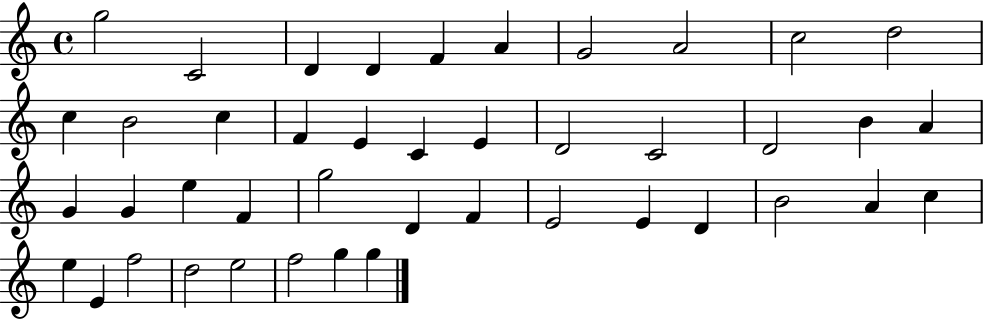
X:1
T:
M:C
L:1/8
K:C
g4 C4 | D2 D2 F2 A2 | G4 A4 | c4 d4 |
c2 B4 c2 | F2 E2 C2 E2 | D4 C4 | D4 B2 A2 |
G2 G2 e2 F2 | g4 D2 F2 | E4 E2 D2 | B4 A2 c2 |
e2 E2 f4 | d4 e4 | f4 g2 g2 |]